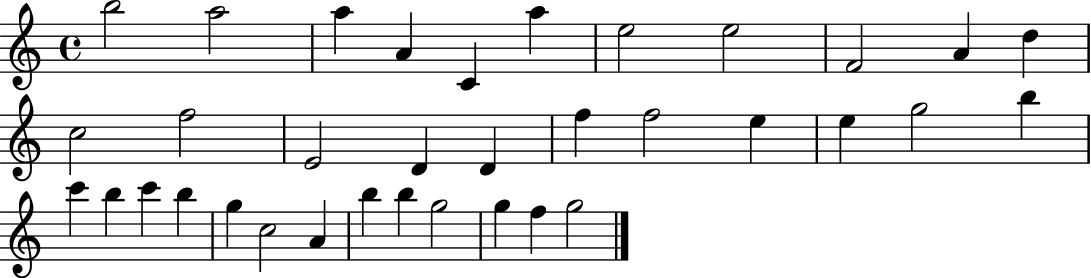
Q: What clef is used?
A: treble